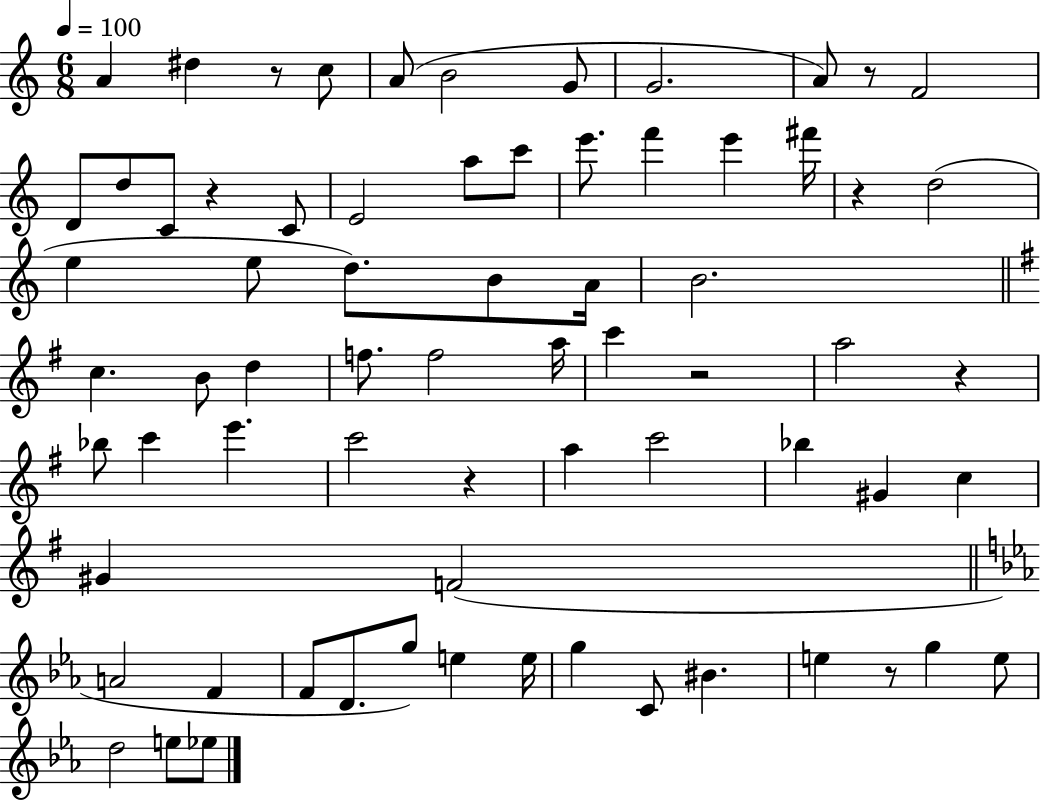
X:1
T:
M:6/8
L:1/8
Q:1/4=100
K:C
A2 ^d2 z c | (A B4 G | G6 | A) z F4 |
D d C z2 C | E4 a c' | e'3/2 f'2 e'2 ^f'/2 | z2 (d4 |
e2 e d3/2) B A/2 | B6 ||
K:G
c3 B d2 | =f3/2 =f4 a/2 | c'2 z4 | a4 z2 |
_b c'2 e'3 | c'4 z2 | a2 c'4 | _b2 ^G2 c2 |
^G2 (=F4 ||
K:Eb
=A4 F2 | F D3/2 g) =e2 =e/2 | g2 C ^B3 | =e2 z g2 =e |
d4 =e _e |]